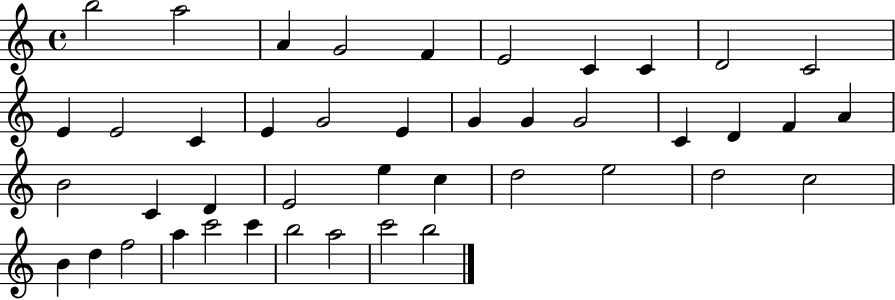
{
  \clef treble
  \time 4/4
  \defaultTimeSignature
  \key c \major
  b''2 a''2 | a'4 g'2 f'4 | e'2 c'4 c'4 | d'2 c'2 | \break e'4 e'2 c'4 | e'4 g'2 e'4 | g'4 g'4 g'2 | c'4 d'4 f'4 a'4 | \break b'2 c'4 d'4 | e'2 e''4 c''4 | d''2 e''2 | d''2 c''2 | \break b'4 d''4 f''2 | a''4 c'''2 c'''4 | b''2 a''2 | c'''2 b''2 | \break \bar "|."
}